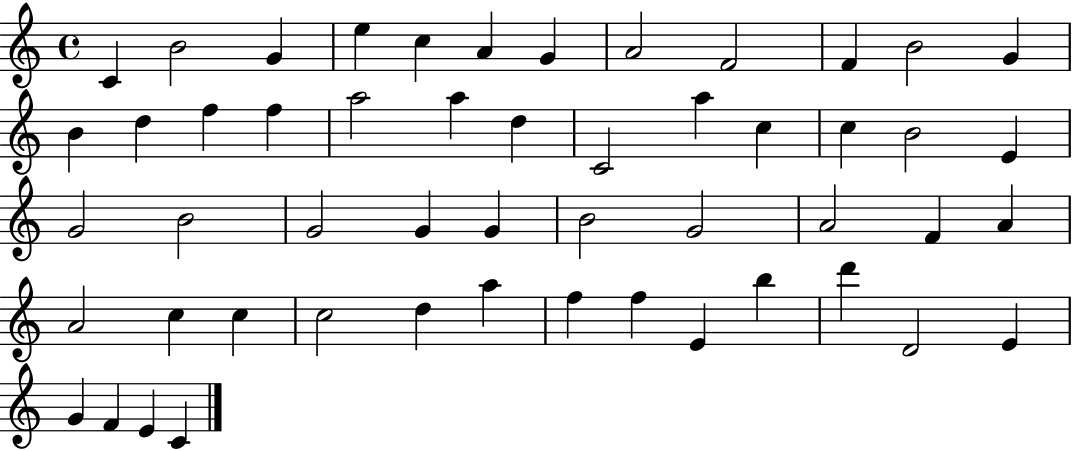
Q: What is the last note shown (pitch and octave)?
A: C4